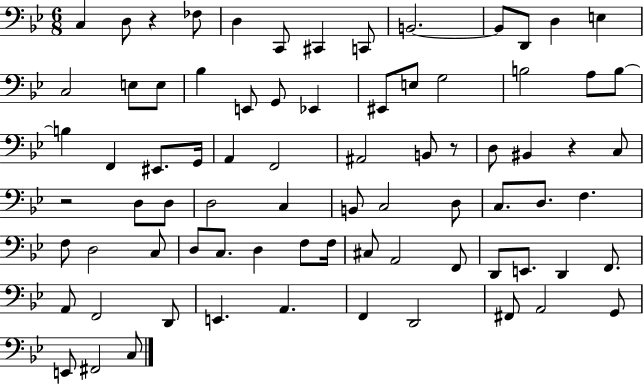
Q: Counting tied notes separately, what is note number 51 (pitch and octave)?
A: C3